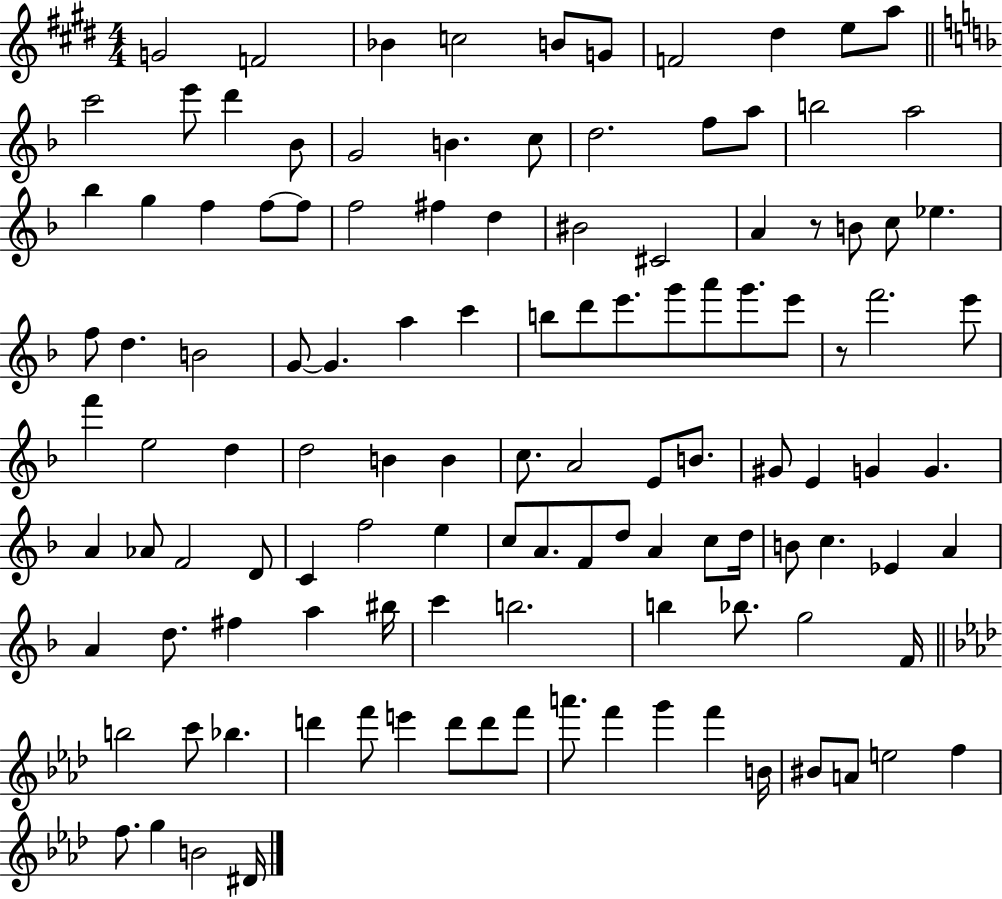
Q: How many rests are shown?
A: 2